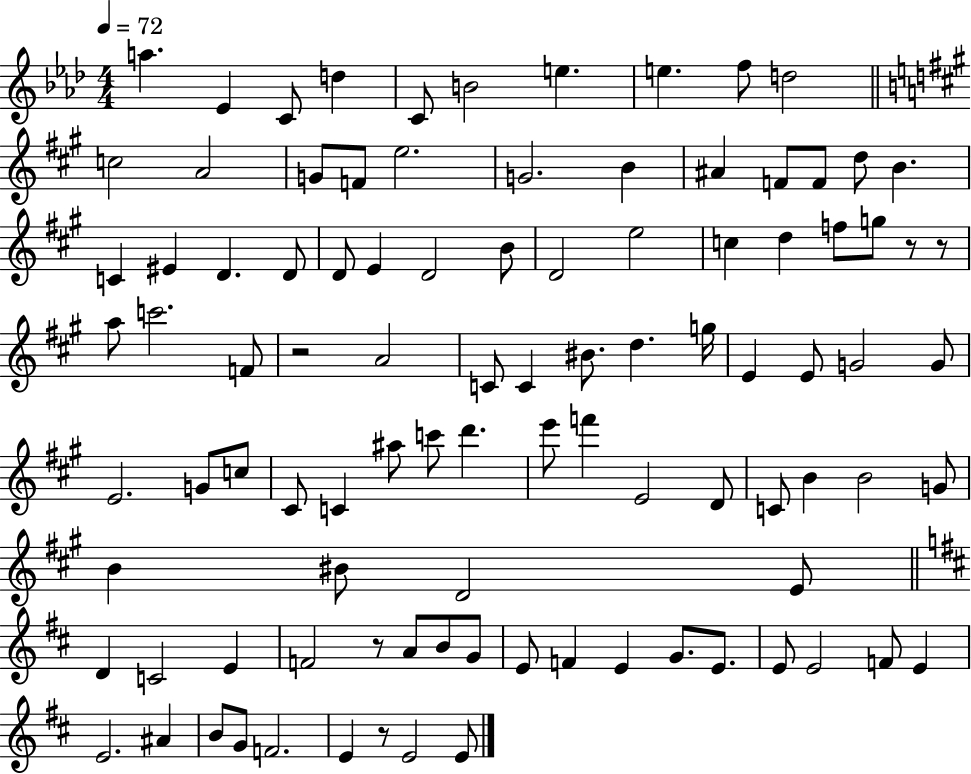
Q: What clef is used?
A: treble